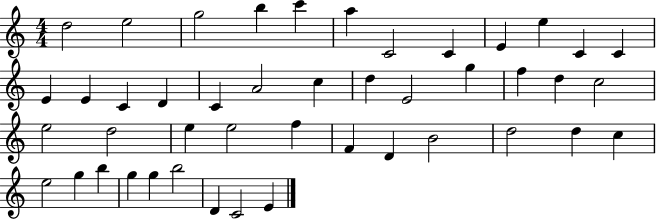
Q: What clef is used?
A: treble